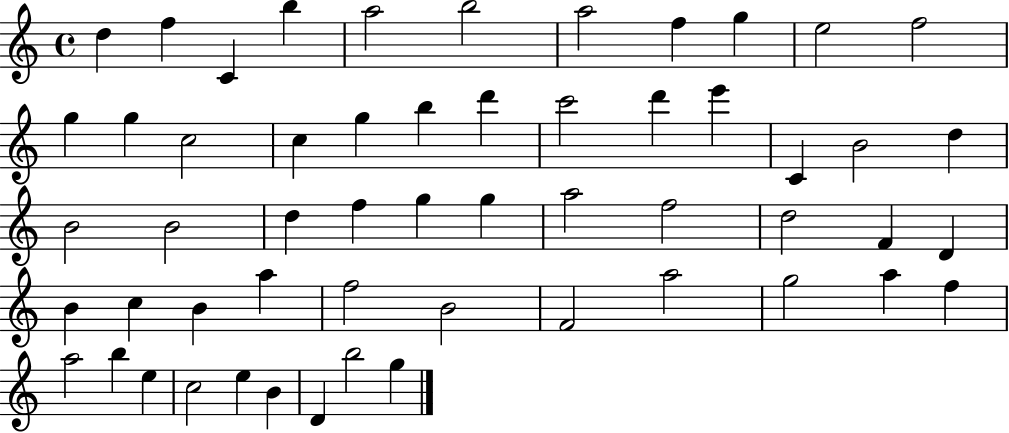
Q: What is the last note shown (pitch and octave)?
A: G5